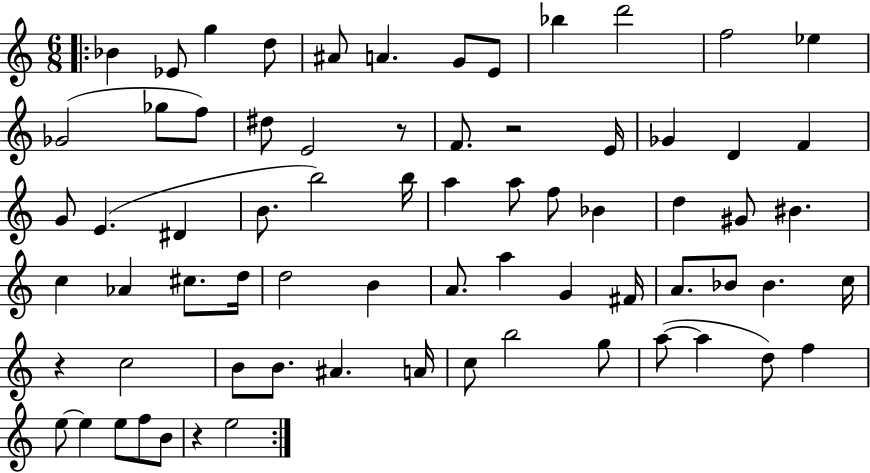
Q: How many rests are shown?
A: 4